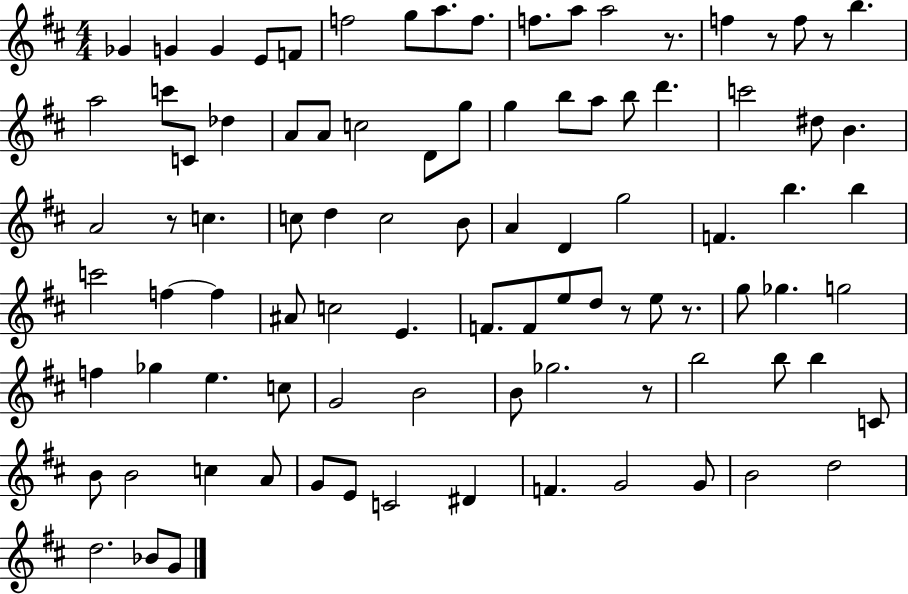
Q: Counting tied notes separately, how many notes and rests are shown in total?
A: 93